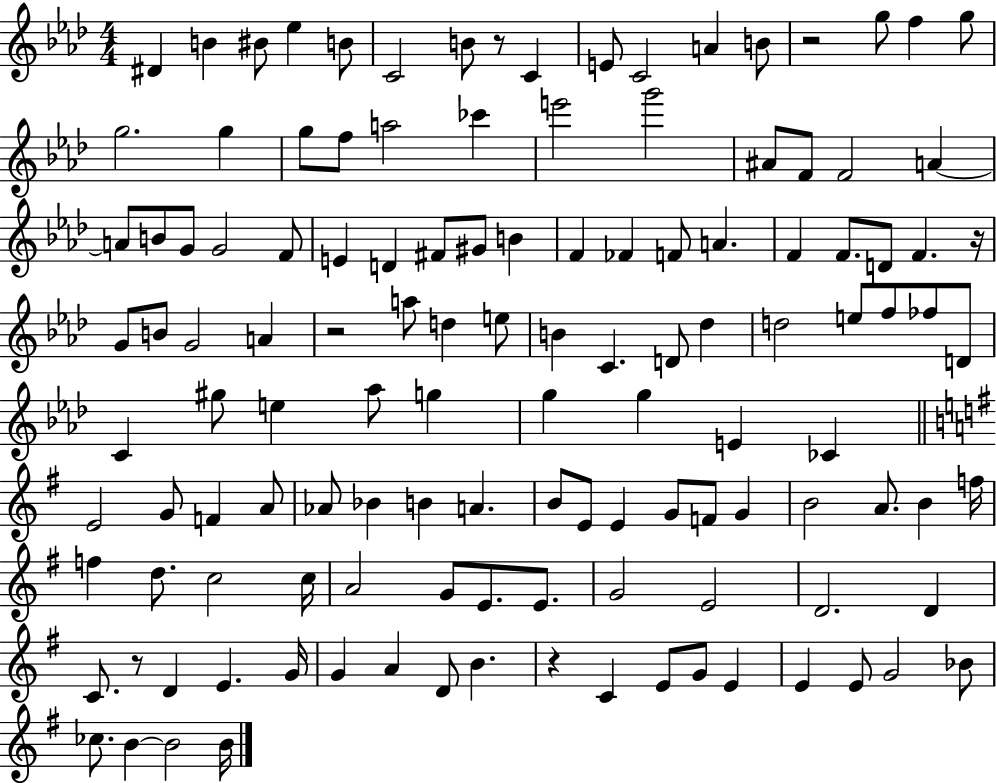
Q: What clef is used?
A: treble